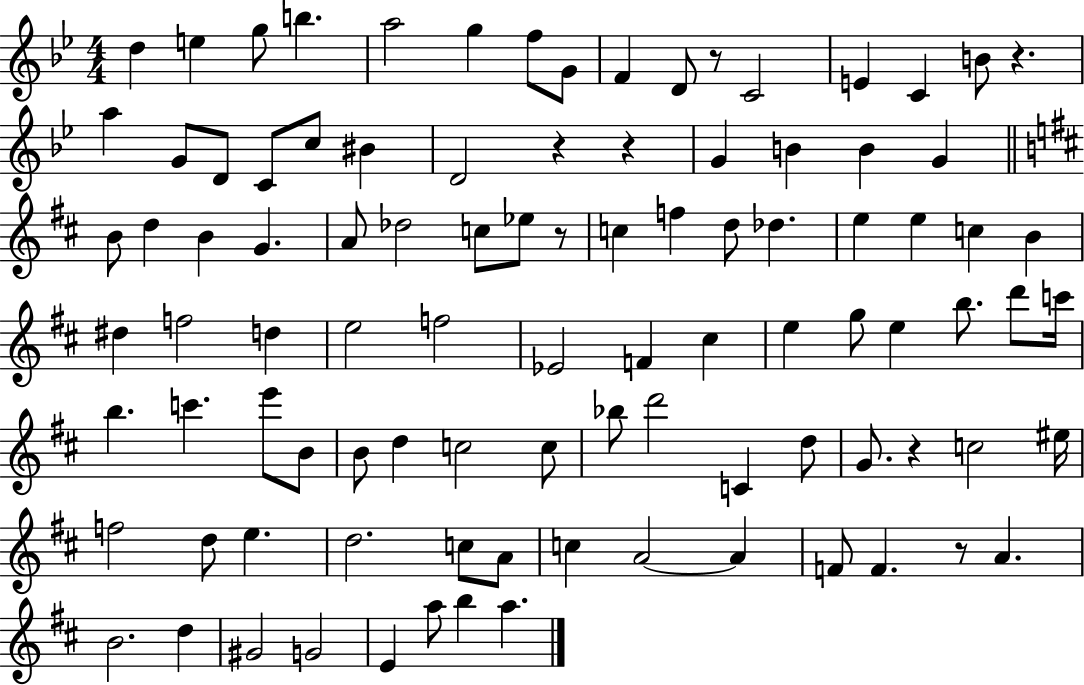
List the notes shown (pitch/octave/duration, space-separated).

D5/q E5/q G5/e B5/q. A5/h G5/q F5/e G4/e F4/q D4/e R/e C4/h E4/q C4/q B4/e R/q. A5/q G4/e D4/e C4/e C5/e B#4/q D4/h R/q R/q G4/q B4/q B4/q G4/q B4/e D5/q B4/q G4/q. A4/e Db5/h C5/e Eb5/e R/e C5/q F5/q D5/e Db5/q. E5/q E5/q C5/q B4/q D#5/q F5/h D5/q E5/h F5/h Eb4/h F4/q C#5/q E5/q G5/e E5/q B5/e. D6/e C6/s B5/q. C6/q. E6/e B4/e B4/e D5/q C5/h C5/e Bb5/e D6/h C4/q D5/e G4/e. R/q C5/h E#5/s F5/h D5/e E5/q. D5/h. C5/e A4/e C5/q A4/h A4/q F4/e F4/q. R/e A4/q. B4/h. D5/q G#4/h G4/h E4/q A5/e B5/q A5/q.